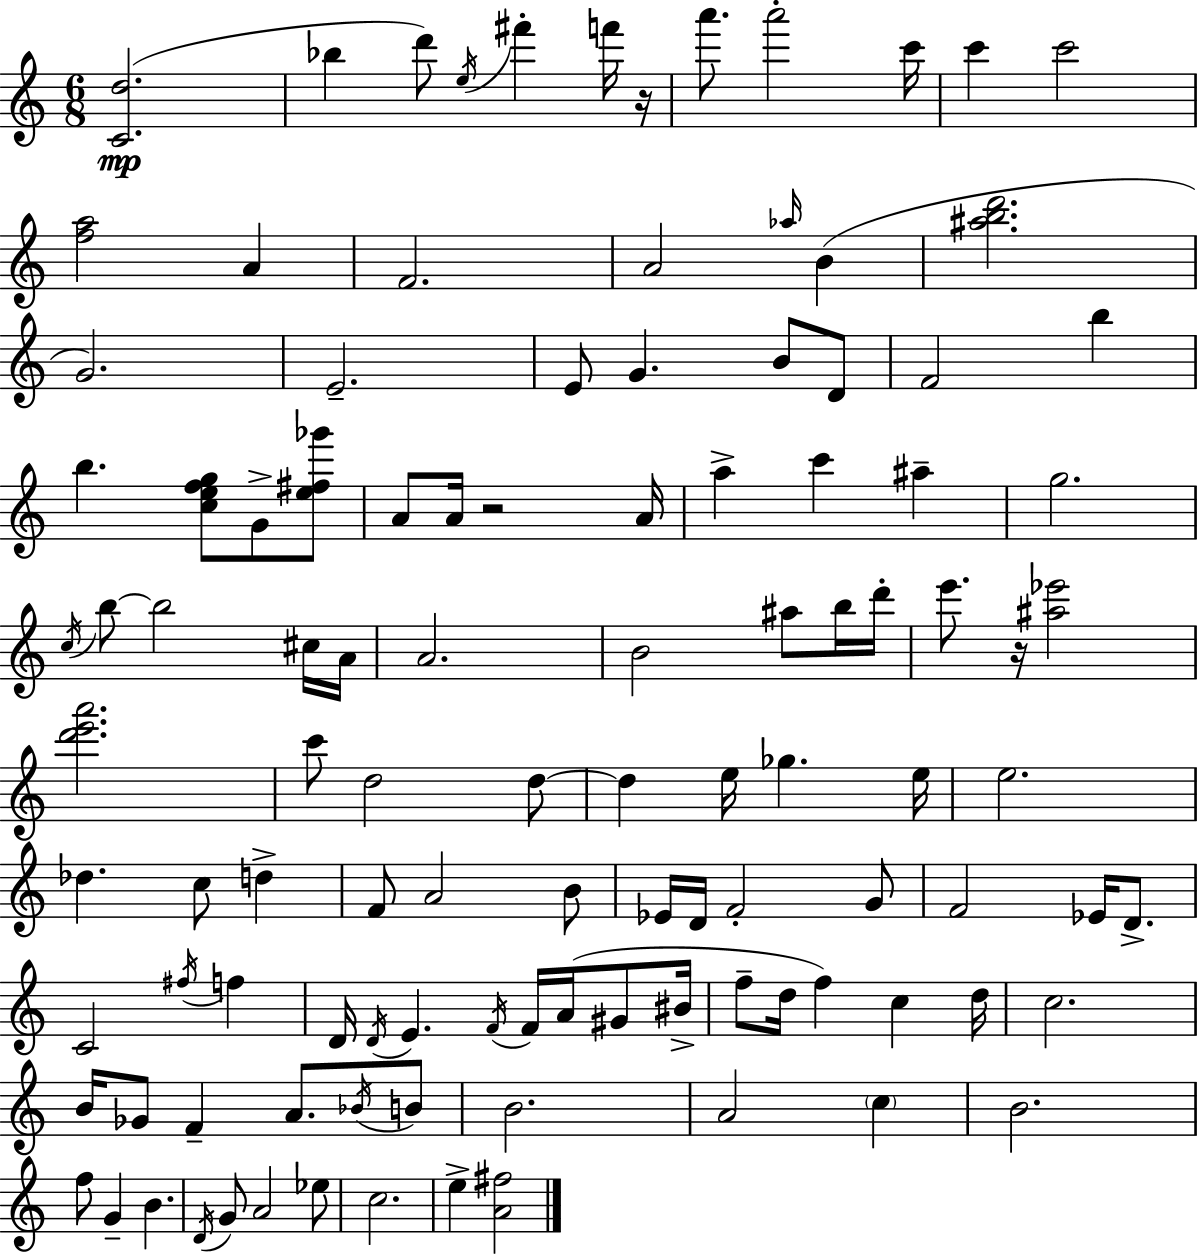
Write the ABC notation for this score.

X:1
T:
M:6/8
L:1/8
K:Am
(!mp![Cd]6 | _b2 d') {/e/2} .^f'2 =f'/2 z/2 | a'3/2 .a'4 c'/2 | c'2 c'4 |
[fa]4 A2 | F6 | A4 {_a/2} (B2 | [^abd']6 |
G6) | !tenuto!E6 | E G3 B D | F4 b2 |
b3 [cefg] !accent!G [e^f_g'] | A A/2 z4 A/2 | !accent!a2 c'2 !tenuto!^a2 | g6 |
{/c/2} b- b4 ^c/2 A/2 | A6 | B4 ^a b/2 .d'/2 | e'3/2 z/2 [^a_e']4 |
[d'e'a']6 | c' d4 d- | d2 e/2 _g3 e/2 | e6 |
_d3 c !accent!=d2 | F A4 B | _E/2 D/2 .F4 G | F4 _E/2 !accent!D3/2 |
C4 {/^f/2} =f2 | D/2 {/D/2} E3 {/F/2} F/2 (A/2 ^G !accent!^B/2 | !tenuto!f d/2 f2) c2 d/2 | c6 |
B/2 _G !tenuto!F2 A3/2 {/_B/2} =B | B6 | A4 c2 | B6 |
f !tenuto!G2 B3 | {/D/2} G A4 _e | c6 | !accent!e2 [A^f]4 |]